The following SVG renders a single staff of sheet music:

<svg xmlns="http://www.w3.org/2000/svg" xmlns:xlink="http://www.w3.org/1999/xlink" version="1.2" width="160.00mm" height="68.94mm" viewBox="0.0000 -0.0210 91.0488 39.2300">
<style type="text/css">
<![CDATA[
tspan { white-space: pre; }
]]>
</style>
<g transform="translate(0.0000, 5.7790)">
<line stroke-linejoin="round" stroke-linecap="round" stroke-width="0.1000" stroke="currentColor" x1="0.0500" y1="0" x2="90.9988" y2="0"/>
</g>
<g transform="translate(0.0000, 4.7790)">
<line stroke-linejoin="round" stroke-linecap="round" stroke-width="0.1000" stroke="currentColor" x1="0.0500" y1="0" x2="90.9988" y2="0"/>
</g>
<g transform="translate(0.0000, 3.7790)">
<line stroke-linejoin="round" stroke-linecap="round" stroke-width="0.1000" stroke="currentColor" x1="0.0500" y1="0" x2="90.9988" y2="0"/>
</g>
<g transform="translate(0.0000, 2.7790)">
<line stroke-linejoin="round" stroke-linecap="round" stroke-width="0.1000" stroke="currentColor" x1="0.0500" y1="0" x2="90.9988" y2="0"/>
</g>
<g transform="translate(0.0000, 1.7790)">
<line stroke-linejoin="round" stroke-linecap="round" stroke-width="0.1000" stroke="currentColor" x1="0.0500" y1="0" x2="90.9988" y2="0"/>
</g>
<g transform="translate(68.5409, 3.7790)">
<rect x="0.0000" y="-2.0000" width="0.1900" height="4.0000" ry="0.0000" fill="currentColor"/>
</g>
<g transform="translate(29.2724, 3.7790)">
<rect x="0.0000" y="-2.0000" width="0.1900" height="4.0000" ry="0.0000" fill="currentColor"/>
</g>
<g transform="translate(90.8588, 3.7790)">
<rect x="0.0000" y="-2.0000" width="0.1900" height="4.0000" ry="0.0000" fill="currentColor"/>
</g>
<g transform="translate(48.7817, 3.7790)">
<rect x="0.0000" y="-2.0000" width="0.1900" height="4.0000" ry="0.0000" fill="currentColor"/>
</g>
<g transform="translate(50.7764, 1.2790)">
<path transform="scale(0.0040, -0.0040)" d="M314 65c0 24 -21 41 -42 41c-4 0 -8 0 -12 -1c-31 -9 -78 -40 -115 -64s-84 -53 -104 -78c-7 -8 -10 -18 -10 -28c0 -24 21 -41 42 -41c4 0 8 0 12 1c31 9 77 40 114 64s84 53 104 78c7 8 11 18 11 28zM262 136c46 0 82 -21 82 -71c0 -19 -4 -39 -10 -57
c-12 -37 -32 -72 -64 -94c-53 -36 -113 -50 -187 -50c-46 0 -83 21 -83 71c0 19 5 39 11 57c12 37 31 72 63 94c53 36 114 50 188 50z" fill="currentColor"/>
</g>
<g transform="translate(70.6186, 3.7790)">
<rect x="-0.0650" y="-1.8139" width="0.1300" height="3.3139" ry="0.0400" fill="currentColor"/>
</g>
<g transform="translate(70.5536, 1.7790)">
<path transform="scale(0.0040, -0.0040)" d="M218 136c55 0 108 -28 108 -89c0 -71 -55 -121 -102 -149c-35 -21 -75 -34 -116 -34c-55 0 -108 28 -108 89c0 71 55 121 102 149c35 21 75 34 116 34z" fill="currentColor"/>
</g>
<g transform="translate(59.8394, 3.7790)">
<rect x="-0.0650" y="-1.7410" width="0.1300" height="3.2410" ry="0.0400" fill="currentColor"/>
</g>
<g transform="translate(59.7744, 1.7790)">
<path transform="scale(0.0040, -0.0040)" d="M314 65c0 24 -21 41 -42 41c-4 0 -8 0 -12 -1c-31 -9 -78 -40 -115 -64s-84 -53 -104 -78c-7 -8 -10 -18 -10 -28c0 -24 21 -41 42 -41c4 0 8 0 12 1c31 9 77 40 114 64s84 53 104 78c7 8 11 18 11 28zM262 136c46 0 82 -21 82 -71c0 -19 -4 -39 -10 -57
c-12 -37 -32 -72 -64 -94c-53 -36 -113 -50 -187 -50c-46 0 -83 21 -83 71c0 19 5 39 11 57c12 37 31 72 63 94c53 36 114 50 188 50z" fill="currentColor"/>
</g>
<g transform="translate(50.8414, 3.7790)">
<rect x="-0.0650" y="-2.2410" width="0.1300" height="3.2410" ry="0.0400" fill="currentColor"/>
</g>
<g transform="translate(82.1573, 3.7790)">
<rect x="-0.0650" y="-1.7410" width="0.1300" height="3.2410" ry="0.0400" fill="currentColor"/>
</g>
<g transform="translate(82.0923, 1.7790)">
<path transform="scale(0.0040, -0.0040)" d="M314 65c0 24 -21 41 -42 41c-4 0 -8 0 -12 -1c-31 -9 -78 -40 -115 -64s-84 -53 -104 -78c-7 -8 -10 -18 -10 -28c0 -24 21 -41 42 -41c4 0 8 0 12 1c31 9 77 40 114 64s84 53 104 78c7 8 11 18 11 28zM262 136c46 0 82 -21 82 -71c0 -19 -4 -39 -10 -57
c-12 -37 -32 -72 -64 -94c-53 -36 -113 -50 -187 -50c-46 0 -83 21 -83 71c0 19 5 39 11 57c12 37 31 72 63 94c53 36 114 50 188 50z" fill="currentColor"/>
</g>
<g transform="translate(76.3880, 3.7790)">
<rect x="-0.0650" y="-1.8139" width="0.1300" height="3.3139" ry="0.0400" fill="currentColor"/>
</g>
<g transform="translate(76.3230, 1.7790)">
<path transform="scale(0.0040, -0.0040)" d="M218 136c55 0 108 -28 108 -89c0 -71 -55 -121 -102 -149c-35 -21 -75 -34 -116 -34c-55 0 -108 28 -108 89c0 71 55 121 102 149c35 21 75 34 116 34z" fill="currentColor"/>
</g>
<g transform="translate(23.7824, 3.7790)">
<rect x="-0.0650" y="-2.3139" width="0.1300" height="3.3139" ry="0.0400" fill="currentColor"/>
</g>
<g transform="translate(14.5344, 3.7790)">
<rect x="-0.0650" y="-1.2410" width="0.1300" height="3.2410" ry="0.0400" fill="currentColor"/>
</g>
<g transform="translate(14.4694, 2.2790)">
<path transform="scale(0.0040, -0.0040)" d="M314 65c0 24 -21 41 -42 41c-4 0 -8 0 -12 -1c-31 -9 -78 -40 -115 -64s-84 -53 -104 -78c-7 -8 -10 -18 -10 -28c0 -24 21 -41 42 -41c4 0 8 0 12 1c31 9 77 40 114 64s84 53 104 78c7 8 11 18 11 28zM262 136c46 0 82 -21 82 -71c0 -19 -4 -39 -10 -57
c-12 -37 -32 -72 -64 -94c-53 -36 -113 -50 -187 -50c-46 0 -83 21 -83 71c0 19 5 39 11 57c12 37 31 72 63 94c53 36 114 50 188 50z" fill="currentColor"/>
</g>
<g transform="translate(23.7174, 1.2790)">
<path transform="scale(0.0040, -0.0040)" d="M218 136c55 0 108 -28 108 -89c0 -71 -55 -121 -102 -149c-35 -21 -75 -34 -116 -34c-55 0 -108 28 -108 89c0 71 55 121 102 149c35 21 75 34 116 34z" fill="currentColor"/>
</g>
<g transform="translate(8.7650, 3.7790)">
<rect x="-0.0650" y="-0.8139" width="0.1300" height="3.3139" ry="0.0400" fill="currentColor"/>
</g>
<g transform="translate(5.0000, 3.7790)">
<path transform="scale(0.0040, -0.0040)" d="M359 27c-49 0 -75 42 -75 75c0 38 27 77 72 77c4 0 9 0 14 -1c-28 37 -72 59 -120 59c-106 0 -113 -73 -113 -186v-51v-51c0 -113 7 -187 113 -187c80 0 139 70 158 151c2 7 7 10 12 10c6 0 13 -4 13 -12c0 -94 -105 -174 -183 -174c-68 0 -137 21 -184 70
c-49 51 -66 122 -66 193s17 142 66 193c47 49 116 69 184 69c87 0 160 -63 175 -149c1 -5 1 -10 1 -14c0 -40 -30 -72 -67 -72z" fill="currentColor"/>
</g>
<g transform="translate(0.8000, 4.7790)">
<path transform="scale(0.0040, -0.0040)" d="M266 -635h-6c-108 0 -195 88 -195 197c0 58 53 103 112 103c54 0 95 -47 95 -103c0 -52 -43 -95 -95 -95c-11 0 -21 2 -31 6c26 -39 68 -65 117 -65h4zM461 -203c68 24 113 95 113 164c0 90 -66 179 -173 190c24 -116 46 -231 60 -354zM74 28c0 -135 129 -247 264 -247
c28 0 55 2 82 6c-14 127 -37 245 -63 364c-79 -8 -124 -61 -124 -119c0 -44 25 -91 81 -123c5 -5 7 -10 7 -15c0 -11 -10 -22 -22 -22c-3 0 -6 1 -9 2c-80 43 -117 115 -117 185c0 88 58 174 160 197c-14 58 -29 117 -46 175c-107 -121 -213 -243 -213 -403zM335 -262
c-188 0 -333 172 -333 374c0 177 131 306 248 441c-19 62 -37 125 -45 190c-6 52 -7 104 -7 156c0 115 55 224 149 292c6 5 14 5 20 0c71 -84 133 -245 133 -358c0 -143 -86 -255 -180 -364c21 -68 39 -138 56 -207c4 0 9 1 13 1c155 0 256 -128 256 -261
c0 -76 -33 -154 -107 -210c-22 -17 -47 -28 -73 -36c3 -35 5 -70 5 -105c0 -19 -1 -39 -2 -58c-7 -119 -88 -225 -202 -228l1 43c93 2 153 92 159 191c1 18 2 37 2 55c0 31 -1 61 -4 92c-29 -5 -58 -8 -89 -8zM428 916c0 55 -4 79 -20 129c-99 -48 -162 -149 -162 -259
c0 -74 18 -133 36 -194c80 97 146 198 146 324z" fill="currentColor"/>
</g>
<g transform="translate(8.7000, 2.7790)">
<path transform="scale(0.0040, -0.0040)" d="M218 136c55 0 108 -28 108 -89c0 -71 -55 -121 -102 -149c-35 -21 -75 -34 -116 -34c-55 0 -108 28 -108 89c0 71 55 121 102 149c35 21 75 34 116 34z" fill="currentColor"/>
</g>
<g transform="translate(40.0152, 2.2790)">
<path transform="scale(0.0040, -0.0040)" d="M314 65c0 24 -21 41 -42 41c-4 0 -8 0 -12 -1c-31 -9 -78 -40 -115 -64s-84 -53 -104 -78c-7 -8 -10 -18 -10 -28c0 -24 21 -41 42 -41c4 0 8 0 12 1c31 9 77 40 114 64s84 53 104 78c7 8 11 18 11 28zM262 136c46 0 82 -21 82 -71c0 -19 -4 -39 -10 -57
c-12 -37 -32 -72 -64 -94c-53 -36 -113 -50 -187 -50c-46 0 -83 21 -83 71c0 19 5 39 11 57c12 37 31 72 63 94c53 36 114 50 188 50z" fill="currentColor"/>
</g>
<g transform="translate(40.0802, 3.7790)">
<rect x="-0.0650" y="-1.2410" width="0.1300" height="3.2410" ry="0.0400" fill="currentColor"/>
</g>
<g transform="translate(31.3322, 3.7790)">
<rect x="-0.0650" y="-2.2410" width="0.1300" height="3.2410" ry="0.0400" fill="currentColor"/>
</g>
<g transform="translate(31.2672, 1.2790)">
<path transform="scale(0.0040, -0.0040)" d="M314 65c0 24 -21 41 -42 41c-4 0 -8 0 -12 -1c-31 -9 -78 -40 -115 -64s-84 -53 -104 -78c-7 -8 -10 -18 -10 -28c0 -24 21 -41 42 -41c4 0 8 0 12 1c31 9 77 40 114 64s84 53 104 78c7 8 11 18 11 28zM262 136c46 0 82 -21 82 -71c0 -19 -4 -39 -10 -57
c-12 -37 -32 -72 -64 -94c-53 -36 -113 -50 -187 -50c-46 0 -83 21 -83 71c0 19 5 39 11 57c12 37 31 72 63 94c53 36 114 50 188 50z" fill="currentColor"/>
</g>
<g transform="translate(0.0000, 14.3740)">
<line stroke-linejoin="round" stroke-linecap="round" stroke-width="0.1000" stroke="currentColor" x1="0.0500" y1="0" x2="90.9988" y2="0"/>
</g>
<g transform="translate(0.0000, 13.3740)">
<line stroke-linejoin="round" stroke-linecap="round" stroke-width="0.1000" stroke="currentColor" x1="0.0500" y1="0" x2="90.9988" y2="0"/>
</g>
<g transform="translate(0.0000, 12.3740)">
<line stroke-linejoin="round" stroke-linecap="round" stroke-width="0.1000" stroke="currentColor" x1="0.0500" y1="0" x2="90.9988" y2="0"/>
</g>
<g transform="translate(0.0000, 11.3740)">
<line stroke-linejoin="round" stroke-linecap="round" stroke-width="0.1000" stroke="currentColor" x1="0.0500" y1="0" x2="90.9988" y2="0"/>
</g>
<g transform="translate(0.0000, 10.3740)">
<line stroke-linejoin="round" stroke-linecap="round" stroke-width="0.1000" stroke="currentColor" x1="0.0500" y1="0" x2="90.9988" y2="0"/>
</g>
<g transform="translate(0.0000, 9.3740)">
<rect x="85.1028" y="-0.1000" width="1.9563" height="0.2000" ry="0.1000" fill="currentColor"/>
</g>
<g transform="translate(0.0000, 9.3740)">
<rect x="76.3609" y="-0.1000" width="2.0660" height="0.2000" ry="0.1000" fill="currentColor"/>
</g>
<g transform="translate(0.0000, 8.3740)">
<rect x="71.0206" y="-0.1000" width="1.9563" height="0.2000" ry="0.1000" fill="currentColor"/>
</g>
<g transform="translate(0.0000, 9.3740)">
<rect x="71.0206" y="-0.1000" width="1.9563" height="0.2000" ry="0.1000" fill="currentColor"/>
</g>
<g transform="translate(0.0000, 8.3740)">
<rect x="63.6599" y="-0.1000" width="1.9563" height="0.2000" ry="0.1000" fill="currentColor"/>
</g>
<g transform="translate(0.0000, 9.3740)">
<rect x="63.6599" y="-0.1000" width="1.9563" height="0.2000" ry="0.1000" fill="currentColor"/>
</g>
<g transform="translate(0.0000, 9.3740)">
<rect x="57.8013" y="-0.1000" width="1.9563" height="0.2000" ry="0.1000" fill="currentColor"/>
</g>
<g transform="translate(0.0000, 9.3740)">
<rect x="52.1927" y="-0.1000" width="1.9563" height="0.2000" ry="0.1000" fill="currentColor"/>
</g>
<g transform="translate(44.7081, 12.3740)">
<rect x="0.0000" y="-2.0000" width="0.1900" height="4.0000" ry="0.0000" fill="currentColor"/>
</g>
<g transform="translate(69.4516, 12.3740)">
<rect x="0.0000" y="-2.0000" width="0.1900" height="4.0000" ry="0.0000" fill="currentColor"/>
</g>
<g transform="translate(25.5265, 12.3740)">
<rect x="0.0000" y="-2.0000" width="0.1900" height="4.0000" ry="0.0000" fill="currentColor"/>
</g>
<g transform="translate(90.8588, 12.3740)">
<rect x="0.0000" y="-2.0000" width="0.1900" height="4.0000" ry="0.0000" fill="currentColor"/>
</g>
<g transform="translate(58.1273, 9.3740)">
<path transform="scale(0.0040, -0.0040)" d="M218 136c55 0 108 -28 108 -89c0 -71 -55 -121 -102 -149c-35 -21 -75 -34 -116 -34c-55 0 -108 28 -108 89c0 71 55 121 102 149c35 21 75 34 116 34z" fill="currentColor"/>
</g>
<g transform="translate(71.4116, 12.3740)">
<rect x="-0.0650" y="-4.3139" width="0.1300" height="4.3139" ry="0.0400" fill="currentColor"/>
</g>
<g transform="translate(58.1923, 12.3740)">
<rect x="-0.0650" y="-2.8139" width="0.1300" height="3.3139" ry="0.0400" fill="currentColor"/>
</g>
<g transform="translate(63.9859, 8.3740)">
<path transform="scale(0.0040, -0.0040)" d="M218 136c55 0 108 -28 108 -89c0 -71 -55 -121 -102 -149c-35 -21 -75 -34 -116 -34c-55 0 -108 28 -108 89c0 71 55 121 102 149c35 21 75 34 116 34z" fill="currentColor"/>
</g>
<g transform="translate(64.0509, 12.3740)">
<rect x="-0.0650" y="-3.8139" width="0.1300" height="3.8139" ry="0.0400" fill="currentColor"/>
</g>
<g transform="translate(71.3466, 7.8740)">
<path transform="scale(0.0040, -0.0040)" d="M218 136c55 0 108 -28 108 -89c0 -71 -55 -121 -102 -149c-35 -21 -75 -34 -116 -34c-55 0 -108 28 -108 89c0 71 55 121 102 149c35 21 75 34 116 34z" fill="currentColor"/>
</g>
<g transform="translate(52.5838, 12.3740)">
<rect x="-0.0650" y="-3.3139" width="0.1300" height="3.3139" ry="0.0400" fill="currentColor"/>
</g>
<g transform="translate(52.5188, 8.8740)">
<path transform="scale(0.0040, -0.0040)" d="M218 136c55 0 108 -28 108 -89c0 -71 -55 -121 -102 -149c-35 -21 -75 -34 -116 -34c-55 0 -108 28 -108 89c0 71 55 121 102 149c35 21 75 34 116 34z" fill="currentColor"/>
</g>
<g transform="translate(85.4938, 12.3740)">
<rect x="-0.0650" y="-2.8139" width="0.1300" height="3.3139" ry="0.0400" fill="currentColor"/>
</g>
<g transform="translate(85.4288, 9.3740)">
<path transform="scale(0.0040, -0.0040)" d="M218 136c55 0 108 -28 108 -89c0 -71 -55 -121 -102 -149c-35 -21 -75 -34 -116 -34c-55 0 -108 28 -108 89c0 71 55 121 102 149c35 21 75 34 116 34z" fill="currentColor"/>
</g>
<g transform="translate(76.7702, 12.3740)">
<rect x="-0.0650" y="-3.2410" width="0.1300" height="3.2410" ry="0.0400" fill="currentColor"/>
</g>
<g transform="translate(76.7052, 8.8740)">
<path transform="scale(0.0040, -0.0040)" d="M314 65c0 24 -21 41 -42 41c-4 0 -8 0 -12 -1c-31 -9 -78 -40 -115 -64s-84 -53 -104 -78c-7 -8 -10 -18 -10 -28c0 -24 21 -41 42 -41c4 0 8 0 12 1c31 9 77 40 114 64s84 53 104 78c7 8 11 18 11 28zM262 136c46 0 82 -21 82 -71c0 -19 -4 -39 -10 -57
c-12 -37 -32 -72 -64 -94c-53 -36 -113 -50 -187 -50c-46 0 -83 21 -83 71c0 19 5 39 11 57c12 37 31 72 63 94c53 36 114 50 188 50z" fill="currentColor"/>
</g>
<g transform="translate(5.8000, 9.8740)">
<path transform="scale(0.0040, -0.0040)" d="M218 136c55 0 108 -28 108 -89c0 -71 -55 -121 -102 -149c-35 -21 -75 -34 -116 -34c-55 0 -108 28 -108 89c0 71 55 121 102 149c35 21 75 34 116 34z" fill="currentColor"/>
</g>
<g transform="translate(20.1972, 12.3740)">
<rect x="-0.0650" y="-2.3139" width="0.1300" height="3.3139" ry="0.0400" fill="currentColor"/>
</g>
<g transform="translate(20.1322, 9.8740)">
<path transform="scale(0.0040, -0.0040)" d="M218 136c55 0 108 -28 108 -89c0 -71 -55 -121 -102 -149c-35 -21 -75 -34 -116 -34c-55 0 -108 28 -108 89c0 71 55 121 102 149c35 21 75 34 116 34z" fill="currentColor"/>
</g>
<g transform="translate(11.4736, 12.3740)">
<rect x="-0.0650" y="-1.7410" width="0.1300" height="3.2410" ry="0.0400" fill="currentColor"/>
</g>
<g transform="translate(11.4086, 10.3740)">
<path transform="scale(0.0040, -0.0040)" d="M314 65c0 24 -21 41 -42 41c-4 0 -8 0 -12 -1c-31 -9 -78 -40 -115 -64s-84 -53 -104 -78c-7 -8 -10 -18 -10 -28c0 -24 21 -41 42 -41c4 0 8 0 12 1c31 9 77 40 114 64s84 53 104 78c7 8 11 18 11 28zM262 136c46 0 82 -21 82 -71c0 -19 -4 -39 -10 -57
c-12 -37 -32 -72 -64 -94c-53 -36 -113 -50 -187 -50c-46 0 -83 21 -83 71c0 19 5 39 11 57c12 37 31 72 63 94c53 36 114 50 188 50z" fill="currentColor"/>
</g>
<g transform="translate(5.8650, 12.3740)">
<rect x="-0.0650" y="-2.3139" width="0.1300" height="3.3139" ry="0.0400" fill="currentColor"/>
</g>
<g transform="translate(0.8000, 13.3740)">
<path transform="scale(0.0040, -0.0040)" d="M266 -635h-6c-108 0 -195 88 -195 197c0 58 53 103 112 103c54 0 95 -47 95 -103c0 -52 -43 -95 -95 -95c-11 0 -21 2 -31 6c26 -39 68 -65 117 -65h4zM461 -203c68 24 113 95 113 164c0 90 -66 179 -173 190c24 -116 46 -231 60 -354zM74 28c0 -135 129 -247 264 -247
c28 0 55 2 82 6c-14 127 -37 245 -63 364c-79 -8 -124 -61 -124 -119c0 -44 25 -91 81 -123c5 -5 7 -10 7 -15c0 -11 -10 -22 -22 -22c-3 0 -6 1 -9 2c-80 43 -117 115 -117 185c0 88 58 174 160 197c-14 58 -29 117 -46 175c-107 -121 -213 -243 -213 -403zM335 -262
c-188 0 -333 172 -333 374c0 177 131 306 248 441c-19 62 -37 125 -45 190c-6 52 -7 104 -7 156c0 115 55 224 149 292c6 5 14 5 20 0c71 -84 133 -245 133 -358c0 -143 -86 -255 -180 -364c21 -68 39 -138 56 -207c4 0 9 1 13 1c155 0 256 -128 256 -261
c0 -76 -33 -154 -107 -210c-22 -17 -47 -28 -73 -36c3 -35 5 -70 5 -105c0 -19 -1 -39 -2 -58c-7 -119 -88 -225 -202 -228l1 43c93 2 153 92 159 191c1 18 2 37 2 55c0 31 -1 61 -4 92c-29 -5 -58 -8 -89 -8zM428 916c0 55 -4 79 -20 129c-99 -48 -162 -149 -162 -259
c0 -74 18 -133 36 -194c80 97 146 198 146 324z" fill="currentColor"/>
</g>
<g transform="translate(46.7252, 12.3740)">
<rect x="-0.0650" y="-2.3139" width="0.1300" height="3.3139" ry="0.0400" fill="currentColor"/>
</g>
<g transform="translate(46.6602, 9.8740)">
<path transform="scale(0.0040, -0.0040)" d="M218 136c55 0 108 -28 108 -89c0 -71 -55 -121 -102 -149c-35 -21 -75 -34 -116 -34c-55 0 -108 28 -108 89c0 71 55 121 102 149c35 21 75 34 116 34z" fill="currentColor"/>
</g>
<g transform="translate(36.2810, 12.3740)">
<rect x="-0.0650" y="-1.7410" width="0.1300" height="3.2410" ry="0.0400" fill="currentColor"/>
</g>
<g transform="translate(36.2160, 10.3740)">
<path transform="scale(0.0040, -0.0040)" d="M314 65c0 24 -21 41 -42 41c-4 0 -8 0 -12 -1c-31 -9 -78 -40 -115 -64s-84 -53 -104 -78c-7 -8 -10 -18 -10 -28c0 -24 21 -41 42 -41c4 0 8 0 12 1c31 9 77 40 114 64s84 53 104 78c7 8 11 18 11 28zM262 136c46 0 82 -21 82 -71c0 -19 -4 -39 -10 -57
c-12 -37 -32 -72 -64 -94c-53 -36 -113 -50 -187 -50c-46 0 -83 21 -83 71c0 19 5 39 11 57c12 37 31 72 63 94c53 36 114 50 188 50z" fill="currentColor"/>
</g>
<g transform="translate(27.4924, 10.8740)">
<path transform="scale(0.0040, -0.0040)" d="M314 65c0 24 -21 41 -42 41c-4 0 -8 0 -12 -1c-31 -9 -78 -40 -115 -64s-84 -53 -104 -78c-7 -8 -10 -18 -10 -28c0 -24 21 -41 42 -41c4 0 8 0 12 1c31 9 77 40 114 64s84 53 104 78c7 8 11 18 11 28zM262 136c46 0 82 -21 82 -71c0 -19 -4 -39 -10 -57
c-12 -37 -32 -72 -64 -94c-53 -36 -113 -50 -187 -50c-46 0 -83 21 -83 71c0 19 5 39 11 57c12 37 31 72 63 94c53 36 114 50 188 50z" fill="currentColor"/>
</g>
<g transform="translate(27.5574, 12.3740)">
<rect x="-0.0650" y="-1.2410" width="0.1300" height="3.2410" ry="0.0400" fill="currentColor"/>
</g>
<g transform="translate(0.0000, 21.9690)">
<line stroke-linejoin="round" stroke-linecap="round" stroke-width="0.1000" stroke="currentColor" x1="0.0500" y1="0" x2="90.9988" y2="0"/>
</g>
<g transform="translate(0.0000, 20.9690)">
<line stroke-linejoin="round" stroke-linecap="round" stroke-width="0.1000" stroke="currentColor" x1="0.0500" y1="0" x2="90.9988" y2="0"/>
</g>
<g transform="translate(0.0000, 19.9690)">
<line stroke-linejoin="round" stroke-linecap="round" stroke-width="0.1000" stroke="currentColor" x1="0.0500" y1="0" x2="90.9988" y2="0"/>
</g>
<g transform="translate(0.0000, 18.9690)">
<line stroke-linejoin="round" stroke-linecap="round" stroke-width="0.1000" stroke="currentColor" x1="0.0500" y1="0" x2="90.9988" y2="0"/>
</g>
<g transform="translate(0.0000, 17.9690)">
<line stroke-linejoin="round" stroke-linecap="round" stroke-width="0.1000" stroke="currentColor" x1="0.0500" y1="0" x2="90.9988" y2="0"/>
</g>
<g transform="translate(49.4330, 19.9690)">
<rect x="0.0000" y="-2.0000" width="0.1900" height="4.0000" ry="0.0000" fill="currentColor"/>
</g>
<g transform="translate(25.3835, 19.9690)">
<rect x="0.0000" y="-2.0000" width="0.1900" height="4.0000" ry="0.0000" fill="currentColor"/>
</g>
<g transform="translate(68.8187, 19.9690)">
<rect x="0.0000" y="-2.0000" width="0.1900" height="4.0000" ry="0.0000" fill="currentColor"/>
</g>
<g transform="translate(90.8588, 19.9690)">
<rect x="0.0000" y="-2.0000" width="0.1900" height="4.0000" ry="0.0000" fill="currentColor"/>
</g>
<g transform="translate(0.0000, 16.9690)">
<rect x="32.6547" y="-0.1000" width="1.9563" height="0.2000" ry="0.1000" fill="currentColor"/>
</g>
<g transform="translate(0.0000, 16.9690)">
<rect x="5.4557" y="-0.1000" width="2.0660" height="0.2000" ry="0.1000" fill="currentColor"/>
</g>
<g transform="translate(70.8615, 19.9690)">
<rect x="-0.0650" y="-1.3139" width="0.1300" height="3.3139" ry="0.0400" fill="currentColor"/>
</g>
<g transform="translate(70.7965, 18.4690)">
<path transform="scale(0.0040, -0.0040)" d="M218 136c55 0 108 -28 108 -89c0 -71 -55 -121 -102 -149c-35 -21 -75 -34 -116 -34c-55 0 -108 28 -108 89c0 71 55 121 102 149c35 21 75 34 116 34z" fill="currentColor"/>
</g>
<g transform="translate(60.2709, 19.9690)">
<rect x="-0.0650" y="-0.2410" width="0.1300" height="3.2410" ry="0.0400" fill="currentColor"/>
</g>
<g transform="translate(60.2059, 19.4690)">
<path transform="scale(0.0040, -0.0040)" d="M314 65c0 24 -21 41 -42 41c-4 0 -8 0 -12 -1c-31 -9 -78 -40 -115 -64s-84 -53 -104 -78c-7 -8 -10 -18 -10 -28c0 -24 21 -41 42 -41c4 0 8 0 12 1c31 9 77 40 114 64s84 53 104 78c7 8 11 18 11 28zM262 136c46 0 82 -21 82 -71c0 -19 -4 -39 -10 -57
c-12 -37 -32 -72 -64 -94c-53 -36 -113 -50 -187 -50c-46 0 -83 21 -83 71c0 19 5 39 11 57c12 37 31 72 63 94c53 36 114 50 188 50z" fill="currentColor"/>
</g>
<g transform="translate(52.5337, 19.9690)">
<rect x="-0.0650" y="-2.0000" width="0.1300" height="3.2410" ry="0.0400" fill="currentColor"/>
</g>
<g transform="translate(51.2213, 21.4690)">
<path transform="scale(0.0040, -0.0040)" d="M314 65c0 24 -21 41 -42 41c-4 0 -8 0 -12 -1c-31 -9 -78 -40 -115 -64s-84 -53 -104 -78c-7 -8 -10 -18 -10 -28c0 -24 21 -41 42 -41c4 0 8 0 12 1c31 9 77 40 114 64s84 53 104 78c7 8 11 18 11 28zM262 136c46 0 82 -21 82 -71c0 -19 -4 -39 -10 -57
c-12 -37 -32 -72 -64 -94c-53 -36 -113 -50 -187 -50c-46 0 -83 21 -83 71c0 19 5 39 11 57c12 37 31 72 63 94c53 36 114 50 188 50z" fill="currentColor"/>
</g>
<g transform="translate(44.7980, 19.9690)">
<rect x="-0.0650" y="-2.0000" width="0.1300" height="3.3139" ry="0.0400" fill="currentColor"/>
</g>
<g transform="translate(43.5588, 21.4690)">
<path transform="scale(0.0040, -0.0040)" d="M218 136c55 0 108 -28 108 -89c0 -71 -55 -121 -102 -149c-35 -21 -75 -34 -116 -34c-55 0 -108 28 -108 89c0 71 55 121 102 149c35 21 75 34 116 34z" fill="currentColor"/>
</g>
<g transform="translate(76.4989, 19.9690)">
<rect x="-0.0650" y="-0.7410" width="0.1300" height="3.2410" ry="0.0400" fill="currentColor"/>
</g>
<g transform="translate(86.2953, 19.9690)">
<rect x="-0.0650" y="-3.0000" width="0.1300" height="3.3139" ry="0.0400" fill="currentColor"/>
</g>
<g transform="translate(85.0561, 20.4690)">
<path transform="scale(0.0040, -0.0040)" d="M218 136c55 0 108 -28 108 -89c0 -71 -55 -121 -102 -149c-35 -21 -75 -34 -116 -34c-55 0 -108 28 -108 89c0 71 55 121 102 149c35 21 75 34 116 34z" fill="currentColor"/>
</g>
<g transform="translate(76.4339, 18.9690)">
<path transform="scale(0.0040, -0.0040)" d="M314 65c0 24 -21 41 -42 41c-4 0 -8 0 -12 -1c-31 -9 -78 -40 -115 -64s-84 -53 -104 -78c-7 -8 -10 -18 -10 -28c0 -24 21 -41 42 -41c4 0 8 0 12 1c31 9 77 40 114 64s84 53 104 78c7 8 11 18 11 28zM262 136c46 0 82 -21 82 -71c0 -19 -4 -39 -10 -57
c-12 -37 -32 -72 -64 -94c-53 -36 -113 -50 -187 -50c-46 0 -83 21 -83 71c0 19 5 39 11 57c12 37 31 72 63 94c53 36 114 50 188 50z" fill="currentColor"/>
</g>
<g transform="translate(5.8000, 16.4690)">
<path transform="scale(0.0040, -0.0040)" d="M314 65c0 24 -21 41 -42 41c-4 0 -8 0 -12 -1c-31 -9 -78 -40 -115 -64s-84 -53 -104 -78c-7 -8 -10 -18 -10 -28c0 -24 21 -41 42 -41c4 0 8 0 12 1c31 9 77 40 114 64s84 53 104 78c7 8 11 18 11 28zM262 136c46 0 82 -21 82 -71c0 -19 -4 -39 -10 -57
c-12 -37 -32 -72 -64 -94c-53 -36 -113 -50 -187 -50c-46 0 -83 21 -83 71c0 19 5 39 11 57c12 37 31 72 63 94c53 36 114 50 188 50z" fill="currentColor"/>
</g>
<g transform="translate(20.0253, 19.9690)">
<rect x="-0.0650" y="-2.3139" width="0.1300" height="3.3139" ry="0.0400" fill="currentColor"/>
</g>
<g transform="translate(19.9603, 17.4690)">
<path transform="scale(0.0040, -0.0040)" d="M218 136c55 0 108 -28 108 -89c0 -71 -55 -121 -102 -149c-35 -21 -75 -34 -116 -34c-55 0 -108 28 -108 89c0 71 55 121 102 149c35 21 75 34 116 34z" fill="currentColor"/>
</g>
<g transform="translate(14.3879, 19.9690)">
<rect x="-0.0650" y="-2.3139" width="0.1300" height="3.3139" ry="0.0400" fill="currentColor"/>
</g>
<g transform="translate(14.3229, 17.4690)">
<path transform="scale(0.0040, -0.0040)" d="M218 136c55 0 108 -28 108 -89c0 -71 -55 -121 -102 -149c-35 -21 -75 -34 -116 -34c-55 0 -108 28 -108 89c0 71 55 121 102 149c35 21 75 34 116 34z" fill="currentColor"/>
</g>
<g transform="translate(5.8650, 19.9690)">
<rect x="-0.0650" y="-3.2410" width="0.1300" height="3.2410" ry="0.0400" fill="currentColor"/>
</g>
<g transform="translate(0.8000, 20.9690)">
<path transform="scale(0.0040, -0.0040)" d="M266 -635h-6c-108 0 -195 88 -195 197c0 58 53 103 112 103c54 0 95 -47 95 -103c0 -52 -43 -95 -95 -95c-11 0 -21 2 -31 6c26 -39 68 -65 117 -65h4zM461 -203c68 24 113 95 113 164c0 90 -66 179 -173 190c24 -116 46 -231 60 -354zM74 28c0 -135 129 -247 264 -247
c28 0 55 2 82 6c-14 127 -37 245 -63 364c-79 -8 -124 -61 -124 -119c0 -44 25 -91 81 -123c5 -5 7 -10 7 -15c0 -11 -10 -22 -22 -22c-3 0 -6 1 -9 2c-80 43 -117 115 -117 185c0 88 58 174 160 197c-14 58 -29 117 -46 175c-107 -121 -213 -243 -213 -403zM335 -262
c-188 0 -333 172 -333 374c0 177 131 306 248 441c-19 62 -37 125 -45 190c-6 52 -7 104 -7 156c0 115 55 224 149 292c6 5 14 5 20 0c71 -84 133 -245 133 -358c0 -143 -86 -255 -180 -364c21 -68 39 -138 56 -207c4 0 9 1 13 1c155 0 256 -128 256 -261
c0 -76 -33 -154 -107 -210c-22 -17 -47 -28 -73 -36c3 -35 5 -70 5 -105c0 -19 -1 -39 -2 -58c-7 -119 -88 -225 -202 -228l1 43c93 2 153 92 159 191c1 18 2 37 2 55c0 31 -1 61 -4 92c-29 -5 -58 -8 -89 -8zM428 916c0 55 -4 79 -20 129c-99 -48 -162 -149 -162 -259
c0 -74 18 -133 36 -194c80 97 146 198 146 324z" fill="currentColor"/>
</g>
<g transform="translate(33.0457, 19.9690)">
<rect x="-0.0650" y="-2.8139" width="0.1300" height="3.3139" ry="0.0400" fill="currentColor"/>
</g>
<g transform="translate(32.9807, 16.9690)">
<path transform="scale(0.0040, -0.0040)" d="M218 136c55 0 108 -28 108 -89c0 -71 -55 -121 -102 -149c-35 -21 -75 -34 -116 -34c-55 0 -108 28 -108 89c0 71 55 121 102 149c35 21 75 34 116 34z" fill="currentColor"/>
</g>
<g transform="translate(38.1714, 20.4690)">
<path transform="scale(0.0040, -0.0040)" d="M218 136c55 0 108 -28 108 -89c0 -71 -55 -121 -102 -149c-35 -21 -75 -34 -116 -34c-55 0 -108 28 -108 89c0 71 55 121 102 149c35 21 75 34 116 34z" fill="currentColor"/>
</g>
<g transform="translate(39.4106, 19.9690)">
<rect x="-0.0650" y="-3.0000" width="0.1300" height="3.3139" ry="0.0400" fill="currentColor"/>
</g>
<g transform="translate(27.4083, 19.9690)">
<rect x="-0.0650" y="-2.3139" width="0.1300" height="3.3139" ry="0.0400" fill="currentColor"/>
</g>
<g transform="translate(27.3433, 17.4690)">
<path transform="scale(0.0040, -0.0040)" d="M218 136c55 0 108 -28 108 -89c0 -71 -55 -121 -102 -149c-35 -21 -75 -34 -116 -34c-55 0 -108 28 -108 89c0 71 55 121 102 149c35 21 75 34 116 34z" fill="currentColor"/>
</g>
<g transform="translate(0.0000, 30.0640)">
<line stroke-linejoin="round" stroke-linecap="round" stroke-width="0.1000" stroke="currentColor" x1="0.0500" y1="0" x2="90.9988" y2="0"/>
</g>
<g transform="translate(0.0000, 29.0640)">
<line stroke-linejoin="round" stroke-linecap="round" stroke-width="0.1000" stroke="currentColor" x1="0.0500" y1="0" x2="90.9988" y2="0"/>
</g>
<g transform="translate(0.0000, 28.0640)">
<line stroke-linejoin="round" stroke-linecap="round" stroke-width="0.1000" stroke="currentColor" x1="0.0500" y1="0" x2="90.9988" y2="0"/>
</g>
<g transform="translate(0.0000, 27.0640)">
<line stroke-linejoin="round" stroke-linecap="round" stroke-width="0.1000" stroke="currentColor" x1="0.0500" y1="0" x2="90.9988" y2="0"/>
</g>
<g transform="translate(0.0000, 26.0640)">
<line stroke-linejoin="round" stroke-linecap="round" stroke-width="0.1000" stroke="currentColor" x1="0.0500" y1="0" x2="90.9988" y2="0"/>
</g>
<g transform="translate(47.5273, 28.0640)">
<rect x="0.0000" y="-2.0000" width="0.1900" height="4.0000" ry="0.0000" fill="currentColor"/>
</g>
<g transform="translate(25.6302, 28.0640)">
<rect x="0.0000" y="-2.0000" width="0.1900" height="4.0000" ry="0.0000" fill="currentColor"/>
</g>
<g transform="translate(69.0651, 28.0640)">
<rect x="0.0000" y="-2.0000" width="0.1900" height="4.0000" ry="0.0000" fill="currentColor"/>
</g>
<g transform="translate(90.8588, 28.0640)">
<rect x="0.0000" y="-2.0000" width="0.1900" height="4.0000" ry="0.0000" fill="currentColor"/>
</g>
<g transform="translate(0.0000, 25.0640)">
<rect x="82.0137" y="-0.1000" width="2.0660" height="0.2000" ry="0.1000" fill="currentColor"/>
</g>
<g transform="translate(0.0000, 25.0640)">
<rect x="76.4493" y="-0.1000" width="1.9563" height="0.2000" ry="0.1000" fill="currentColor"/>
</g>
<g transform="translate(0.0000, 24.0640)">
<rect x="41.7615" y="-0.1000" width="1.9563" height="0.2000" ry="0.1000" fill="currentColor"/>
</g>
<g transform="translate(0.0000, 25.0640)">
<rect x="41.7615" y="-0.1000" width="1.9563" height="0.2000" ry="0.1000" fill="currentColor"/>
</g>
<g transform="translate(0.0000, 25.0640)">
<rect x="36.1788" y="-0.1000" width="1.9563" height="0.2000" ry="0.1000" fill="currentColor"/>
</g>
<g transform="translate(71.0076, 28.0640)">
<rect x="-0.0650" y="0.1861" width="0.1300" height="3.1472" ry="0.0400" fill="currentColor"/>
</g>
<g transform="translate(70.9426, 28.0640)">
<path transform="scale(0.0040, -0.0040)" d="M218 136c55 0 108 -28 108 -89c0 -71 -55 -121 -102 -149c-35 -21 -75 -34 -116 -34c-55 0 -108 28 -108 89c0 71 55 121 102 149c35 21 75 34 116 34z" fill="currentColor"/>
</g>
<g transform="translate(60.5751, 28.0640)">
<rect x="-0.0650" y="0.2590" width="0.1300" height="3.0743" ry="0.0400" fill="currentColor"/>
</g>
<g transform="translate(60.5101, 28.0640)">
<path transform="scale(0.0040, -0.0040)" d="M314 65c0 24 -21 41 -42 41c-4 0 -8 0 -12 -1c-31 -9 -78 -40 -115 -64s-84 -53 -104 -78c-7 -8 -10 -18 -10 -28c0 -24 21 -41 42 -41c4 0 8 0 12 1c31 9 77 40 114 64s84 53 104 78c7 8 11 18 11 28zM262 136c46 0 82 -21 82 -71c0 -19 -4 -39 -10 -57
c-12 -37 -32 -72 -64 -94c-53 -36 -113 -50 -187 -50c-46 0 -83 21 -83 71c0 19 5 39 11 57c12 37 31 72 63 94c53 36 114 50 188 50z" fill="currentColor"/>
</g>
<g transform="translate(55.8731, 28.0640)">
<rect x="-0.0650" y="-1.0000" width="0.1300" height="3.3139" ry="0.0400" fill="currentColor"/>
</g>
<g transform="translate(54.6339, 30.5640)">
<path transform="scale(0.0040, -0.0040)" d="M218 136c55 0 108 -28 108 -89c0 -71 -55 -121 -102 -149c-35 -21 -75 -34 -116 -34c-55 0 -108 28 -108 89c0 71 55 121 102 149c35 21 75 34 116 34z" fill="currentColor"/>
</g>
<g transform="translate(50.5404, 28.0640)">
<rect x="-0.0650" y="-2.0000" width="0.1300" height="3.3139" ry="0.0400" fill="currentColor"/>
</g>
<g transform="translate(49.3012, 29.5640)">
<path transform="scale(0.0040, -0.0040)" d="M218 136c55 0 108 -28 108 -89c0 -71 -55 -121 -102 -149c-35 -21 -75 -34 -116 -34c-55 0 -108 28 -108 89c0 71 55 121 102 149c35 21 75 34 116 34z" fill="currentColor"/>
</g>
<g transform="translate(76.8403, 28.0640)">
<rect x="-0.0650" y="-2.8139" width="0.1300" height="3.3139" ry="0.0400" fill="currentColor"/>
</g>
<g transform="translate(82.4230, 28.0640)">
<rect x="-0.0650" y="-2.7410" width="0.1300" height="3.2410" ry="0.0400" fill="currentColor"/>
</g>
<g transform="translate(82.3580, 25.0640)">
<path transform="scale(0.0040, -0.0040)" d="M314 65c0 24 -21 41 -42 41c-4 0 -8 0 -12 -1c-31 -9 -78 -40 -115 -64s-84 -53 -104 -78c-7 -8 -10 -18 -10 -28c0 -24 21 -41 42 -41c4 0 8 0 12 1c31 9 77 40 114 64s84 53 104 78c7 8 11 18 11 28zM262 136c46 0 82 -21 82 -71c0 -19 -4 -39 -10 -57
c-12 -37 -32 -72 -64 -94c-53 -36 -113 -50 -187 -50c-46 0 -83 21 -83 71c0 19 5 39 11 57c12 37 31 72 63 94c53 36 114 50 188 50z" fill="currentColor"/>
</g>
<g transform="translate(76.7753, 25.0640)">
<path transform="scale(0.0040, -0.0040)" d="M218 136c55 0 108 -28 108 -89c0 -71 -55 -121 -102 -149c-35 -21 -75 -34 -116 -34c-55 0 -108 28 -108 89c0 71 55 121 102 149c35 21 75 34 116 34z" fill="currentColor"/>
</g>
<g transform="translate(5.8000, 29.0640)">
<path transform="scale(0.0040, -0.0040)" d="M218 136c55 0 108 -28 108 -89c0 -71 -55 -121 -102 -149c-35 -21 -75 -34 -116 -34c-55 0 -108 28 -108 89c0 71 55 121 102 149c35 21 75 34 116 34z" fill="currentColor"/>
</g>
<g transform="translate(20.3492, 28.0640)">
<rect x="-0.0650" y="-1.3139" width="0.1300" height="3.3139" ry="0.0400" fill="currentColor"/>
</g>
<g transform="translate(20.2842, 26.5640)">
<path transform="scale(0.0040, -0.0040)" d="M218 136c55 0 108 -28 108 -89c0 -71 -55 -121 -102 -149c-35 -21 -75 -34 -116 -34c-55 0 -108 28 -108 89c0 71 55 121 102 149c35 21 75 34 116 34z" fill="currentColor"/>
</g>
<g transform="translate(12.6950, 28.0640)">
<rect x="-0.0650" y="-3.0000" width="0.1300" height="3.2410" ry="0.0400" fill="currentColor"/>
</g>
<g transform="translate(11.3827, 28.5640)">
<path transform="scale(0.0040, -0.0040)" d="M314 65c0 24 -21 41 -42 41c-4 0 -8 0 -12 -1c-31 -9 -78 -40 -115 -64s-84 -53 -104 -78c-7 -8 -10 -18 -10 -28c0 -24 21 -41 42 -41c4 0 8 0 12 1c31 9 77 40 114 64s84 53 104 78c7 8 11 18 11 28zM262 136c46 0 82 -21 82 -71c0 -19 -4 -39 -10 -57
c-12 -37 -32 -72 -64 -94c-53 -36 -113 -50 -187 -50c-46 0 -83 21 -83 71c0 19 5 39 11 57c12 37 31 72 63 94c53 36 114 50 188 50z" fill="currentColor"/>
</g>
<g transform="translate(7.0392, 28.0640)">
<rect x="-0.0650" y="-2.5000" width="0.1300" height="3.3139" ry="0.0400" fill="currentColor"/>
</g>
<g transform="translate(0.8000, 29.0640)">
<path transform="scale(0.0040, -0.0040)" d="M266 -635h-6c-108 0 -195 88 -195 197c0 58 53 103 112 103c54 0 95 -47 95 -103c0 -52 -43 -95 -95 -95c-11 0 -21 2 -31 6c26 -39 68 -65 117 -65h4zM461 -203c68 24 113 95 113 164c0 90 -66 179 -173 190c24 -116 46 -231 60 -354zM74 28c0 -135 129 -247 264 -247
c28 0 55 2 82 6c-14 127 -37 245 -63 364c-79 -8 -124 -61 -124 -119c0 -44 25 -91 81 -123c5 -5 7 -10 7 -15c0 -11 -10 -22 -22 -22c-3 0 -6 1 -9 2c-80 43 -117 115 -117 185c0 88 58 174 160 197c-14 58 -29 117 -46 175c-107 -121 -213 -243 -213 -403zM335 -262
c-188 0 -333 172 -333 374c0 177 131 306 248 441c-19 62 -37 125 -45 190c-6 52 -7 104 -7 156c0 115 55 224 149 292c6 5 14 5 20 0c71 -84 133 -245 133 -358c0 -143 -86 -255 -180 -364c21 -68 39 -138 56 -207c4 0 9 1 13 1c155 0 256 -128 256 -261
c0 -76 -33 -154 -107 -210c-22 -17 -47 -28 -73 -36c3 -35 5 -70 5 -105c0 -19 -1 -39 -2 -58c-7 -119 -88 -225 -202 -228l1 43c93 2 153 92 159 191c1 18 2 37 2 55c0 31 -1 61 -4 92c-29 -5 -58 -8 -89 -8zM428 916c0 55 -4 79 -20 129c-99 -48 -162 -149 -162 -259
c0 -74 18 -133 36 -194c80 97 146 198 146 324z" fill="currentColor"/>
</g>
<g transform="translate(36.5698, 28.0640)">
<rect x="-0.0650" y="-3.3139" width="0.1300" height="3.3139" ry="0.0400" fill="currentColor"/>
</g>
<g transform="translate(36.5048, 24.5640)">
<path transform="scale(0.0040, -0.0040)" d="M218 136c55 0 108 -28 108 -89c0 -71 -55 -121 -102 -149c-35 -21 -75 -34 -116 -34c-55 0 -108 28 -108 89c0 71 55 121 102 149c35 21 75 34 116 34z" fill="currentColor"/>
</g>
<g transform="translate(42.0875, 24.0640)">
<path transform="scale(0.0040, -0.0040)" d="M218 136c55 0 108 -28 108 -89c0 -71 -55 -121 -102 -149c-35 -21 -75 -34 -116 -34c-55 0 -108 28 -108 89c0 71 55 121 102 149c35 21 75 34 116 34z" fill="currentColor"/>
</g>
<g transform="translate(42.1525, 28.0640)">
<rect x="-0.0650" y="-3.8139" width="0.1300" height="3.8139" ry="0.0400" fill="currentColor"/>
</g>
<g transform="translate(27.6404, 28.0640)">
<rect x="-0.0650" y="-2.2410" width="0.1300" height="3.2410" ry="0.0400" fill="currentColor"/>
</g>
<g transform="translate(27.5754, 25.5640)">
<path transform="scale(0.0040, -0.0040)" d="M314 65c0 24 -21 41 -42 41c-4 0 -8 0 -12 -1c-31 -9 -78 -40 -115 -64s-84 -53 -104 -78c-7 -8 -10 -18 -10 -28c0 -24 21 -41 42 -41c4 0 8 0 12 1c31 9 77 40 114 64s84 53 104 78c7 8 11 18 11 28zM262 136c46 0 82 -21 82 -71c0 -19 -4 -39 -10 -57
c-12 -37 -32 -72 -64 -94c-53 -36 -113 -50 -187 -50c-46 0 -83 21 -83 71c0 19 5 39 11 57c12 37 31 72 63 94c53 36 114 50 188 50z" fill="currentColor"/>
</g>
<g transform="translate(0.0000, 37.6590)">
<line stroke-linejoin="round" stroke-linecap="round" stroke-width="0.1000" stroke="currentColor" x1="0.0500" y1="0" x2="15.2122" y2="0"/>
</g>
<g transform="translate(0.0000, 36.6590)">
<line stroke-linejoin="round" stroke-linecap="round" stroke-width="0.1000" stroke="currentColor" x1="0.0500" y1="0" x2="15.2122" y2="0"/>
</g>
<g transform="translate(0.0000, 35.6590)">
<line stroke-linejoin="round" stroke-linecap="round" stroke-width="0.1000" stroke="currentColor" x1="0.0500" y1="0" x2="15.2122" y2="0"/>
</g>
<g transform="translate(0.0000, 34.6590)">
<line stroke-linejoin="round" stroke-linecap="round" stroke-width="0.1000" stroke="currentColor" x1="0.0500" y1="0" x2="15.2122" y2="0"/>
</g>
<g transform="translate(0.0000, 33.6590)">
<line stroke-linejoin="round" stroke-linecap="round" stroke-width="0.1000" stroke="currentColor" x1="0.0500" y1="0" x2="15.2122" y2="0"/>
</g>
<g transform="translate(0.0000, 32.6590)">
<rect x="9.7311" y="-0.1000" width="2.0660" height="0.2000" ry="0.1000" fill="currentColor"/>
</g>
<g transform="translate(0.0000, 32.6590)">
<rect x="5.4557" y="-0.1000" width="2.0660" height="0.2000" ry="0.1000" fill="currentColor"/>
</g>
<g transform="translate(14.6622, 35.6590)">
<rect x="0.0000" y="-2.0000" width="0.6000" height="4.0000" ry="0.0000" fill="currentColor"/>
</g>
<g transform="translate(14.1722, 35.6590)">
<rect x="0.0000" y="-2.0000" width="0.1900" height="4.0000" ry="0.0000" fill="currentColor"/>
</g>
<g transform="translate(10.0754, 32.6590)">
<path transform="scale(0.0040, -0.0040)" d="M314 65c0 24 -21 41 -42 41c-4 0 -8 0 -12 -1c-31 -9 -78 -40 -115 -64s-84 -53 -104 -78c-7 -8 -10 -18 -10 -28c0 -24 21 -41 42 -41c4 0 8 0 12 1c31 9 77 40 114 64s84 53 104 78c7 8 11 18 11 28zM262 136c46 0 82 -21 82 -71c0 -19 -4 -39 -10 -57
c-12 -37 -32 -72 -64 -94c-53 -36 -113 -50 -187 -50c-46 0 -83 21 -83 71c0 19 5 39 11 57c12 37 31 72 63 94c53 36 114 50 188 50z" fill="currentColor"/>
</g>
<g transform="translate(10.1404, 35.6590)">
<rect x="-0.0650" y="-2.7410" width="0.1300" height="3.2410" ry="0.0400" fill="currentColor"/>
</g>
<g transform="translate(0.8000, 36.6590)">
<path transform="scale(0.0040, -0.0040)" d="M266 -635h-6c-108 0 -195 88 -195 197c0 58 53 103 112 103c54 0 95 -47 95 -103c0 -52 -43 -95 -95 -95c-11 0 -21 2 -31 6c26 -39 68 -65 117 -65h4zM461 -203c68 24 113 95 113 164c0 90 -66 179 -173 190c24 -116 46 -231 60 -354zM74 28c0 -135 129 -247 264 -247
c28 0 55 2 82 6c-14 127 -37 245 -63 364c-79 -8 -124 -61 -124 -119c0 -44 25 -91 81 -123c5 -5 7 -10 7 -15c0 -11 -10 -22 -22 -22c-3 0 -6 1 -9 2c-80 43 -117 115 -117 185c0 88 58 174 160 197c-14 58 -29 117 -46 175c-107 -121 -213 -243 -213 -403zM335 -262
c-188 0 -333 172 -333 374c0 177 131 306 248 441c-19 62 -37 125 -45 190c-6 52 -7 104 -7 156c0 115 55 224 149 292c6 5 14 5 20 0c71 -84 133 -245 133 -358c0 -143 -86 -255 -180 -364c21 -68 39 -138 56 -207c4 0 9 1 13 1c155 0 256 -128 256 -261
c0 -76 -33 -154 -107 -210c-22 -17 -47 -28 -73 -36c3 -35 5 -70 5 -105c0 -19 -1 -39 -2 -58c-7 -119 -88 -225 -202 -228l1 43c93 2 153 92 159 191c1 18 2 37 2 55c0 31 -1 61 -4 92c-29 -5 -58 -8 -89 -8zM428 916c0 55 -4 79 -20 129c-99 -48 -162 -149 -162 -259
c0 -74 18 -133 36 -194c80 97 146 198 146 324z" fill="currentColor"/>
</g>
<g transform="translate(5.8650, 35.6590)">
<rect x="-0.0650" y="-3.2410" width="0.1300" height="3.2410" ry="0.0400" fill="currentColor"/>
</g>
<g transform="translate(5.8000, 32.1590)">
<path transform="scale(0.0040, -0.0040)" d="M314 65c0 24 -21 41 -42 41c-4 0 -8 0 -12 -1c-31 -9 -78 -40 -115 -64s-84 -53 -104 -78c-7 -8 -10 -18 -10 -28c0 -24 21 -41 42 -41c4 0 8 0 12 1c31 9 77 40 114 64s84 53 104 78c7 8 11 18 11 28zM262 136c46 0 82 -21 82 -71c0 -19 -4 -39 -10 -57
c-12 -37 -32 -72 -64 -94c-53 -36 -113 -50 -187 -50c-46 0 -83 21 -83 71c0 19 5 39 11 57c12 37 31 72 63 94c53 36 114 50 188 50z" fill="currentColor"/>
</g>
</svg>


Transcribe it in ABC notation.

X:1
T:
M:C
L:1/8
K:C
d2 e4 g2 | g4 e4 | g4 f4 | f2 f2 f4 |
g2 f4 g2 | e4 f4 | g2 b2 a2 c'2 | d'2 b4 a2 |
b4 g2 g2 | g2 a2 A2 F2 | F4 c4 | e2 d4 A2 |
G2 A4 e2 | g4 b2 c'2 | F2 D2 B4 | B2 a2 a4 |
b4 a4 |]